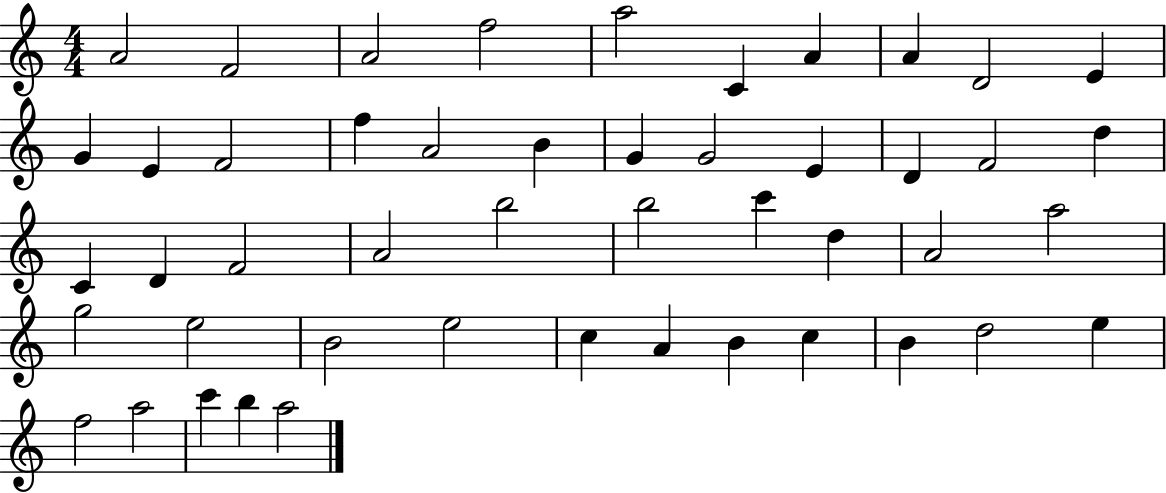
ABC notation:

X:1
T:
M:4/4
L:1/8
K:C
A4 F4 | A4 f4 | a4 C2 A2 | A2 D4 E2 |
G2 E2 F4 | f2 A4 B2 | G2 G4 E2 | D2 F4 d2 |
C2 D2 F4 | A4 b4 | b4 c'2 d2 | A4 a4 |
g4 e4 | B4 e4 | c2 A2 B2 c2 | B2 d4 e2 |
f4 a4 | c'2 b2 a4 |]